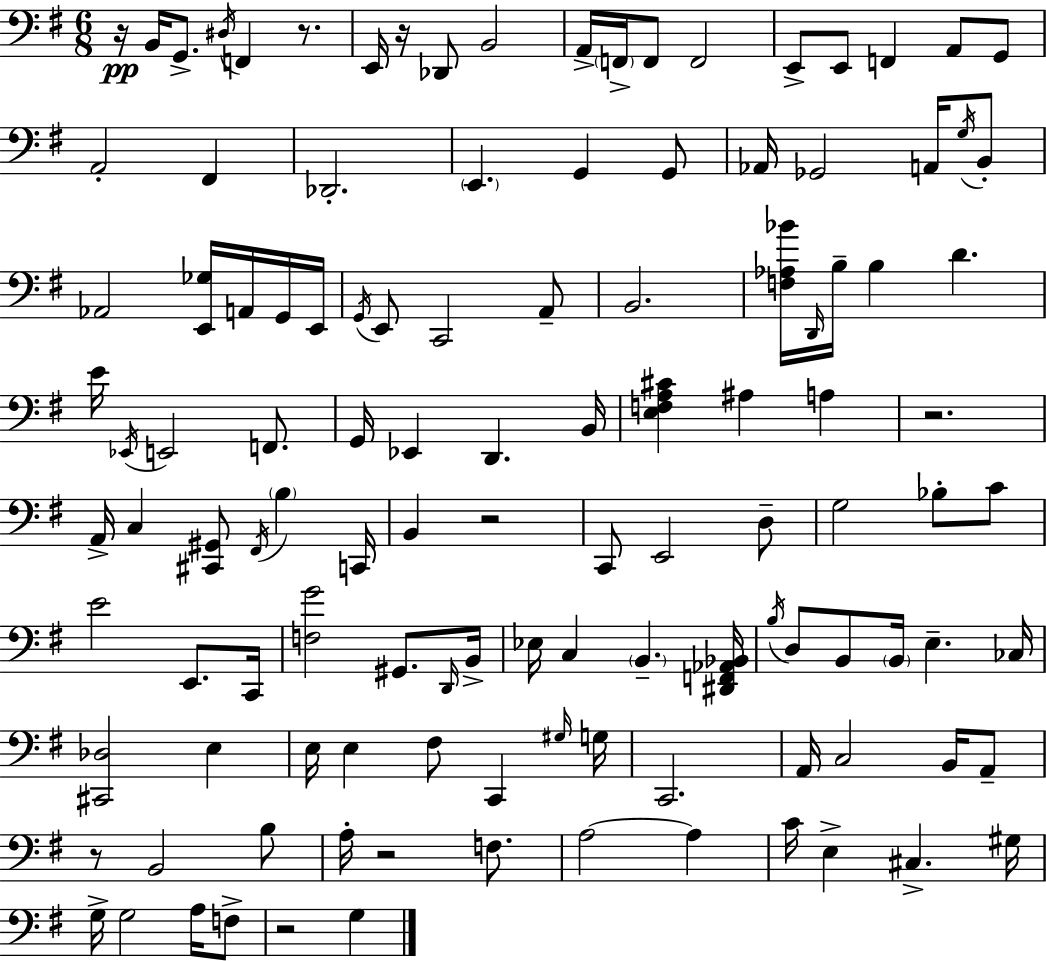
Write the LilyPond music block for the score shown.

{
  \clef bass
  \numericTimeSignature
  \time 6/8
  \key e \minor
  r16\pp b,16 g,8.-> \acciaccatura { dis16 } f,4 r8. | e,16 r16 des,8 b,2 | a,16-> \parenthesize f,16-> f,8 f,2 | e,8-> e,8 f,4 a,8 g,8 | \break a,2-. fis,4 | des,2.-. | \parenthesize e,4. g,4 g,8 | aes,16 ges,2 a,16 \acciaccatura { g16 } b,8-. | \break aes,2 <e, ges>16 a,16 g,16 e,16 | \acciaccatura { g,16 } e,8 c,2 a,8-- | b,2. | <f aes bes'>16 \grace { d,16 } b16-- b4 d'4. | \break e'16 \acciaccatura { ees,16 } e,2 f,8. | g,16 ees,4 d,4. b,16 | <e f a cis'>4 ais4 a4 | r2. | \break a,16-> c4 <cis, gis,>8 \acciaccatura { fis,16 } \parenthesize b4 c,16 | b,4 r2 | c,8 e,2 d8-- | g2 bes8-. c'8 | \break e'2 e,8. c,16 | <f g'>2 gis,8. \grace { d,16 } b,16-> | ees16 c4 \parenthesize b,4.-- <dis, f, aes, bes,>16 | \acciaccatura { b16 } d8 b,8 \parenthesize b,16 e4.-- ces16 | \break <cis, des>2 e4 | e16 e4 fis8 c,4 \grace { gis16 } g16 | c,2. | a,16 c2 b,16 a,8-- | \break r8 b,2 b8 | a16-. r2 f8. | a2~ a4 | c'16 e4-> cis4.-> gis16 | \break g16-> g2 a16 f8-> | r2 g4 | \bar "|."
}